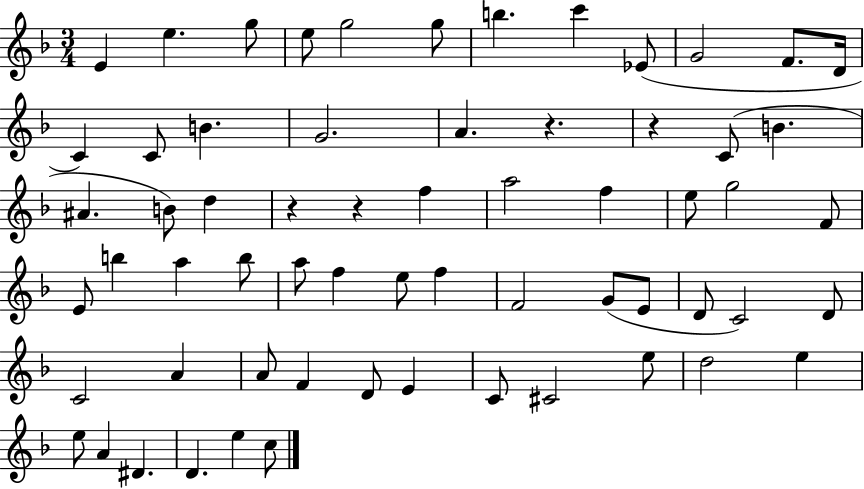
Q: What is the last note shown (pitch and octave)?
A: C5